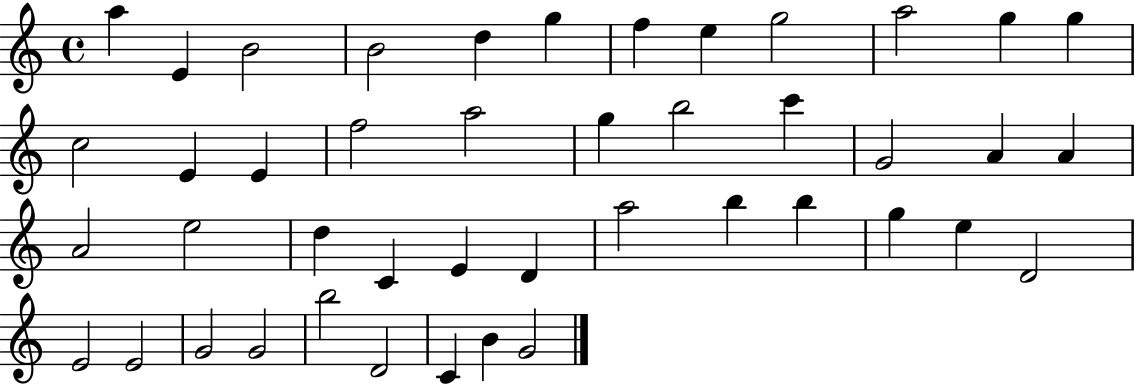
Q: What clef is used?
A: treble